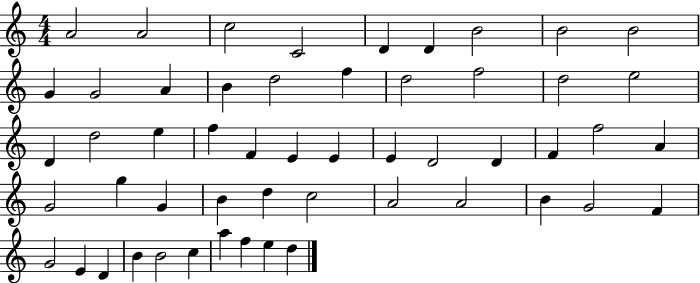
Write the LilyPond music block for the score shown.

{
  \clef treble
  \numericTimeSignature
  \time 4/4
  \key c \major
  a'2 a'2 | c''2 c'2 | d'4 d'4 b'2 | b'2 b'2 | \break g'4 g'2 a'4 | b'4 d''2 f''4 | d''2 f''2 | d''2 e''2 | \break d'4 d''2 e''4 | f''4 f'4 e'4 e'4 | e'4 d'2 d'4 | f'4 f''2 a'4 | \break g'2 g''4 g'4 | b'4 d''4 c''2 | a'2 a'2 | b'4 g'2 f'4 | \break g'2 e'4 d'4 | b'4 b'2 c''4 | a''4 f''4 e''4 d''4 | \bar "|."
}